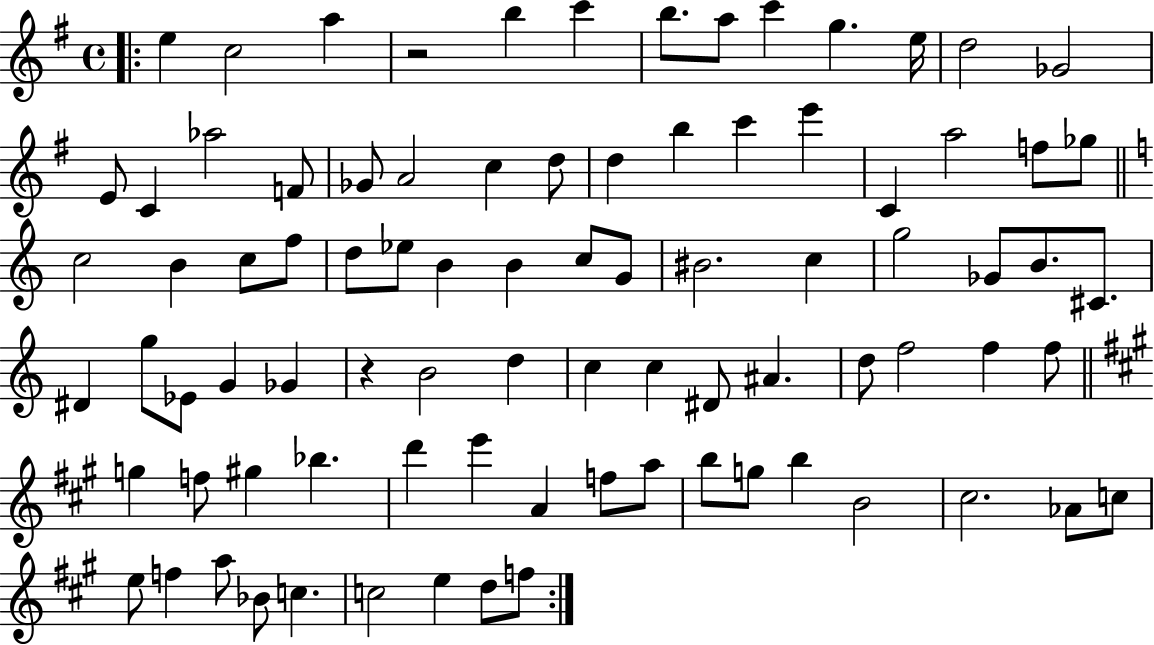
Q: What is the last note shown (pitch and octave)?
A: F5